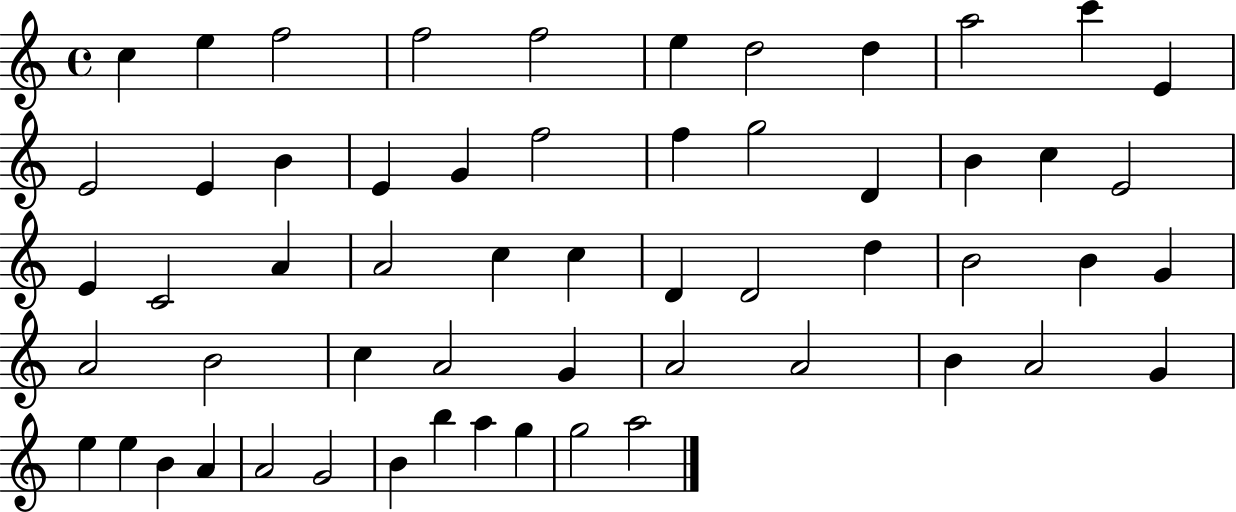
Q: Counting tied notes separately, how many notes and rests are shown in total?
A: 57